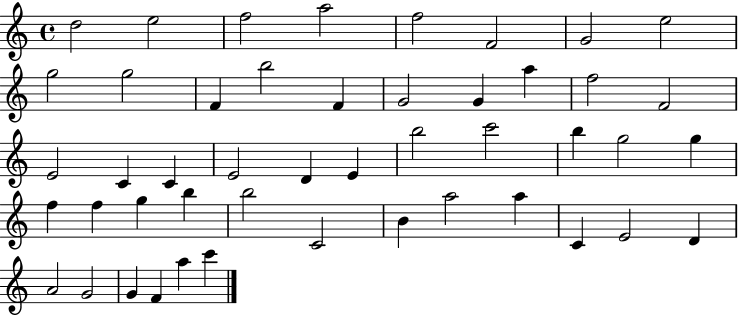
X:1
T:
M:C
L:1/8
K:C
d4 e4 | f4 a4 | f4 F4 | G4 e4 |
g4 g4 | F2 b4 F2 | G4 G2 a2 | f4 F4 |
E4 C2 C2 | E4 D2 E2 | b4 c'4 | b2 g4 g2 |
f2 f2 g2 b2 | b4 C4 | B2 a4 a2 | C2 E4 D2 |
A4 G4 | G2 F2 a2 c'2 |]